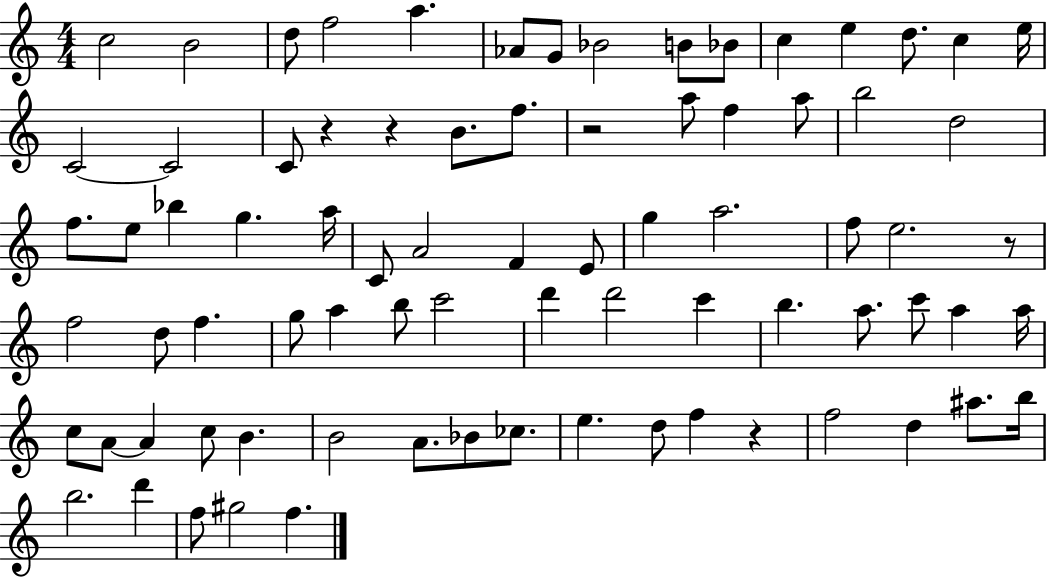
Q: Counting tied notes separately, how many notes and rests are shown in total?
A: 79